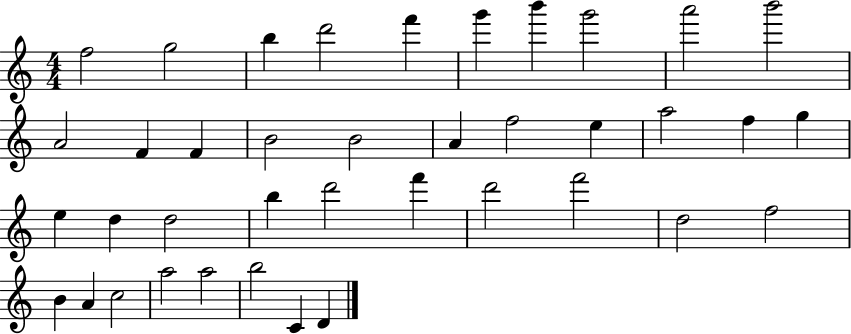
{
  \clef treble
  \numericTimeSignature
  \time 4/4
  \key c \major
  f''2 g''2 | b''4 d'''2 f'''4 | g'''4 b'''4 g'''2 | a'''2 b'''2 | \break a'2 f'4 f'4 | b'2 b'2 | a'4 f''2 e''4 | a''2 f''4 g''4 | \break e''4 d''4 d''2 | b''4 d'''2 f'''4 | d'''2 f'''2 | d''2 f''2 | \break b'4 a'4 c''2 | a''2 a''2 | b''2 c'4 d'4 | \bar "|."
}